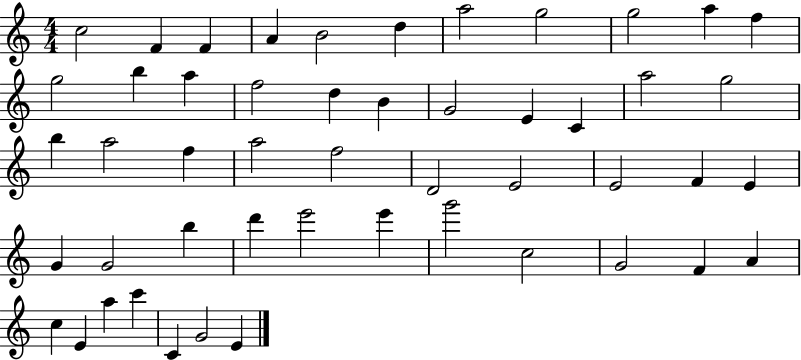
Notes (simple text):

C5/h F4/q F4/q A4/q B4/h D5/q A5/h G5/h G5/h A5/q F5/q G5/h B5/q A5/q F5/h D5/q B4/q G4/h E4/q C4/q A5/h G5/h B5/q A5/h F5/q A5/h F5/h D4/h E4/h E4/h F4/q E4/q G4/q G4/h B5/q D6/q E6/h E6/q G6/h C5/h G4/h F4/q A4/q C5/q E4/q A5/q C6/q C4/q G4/h E4/q